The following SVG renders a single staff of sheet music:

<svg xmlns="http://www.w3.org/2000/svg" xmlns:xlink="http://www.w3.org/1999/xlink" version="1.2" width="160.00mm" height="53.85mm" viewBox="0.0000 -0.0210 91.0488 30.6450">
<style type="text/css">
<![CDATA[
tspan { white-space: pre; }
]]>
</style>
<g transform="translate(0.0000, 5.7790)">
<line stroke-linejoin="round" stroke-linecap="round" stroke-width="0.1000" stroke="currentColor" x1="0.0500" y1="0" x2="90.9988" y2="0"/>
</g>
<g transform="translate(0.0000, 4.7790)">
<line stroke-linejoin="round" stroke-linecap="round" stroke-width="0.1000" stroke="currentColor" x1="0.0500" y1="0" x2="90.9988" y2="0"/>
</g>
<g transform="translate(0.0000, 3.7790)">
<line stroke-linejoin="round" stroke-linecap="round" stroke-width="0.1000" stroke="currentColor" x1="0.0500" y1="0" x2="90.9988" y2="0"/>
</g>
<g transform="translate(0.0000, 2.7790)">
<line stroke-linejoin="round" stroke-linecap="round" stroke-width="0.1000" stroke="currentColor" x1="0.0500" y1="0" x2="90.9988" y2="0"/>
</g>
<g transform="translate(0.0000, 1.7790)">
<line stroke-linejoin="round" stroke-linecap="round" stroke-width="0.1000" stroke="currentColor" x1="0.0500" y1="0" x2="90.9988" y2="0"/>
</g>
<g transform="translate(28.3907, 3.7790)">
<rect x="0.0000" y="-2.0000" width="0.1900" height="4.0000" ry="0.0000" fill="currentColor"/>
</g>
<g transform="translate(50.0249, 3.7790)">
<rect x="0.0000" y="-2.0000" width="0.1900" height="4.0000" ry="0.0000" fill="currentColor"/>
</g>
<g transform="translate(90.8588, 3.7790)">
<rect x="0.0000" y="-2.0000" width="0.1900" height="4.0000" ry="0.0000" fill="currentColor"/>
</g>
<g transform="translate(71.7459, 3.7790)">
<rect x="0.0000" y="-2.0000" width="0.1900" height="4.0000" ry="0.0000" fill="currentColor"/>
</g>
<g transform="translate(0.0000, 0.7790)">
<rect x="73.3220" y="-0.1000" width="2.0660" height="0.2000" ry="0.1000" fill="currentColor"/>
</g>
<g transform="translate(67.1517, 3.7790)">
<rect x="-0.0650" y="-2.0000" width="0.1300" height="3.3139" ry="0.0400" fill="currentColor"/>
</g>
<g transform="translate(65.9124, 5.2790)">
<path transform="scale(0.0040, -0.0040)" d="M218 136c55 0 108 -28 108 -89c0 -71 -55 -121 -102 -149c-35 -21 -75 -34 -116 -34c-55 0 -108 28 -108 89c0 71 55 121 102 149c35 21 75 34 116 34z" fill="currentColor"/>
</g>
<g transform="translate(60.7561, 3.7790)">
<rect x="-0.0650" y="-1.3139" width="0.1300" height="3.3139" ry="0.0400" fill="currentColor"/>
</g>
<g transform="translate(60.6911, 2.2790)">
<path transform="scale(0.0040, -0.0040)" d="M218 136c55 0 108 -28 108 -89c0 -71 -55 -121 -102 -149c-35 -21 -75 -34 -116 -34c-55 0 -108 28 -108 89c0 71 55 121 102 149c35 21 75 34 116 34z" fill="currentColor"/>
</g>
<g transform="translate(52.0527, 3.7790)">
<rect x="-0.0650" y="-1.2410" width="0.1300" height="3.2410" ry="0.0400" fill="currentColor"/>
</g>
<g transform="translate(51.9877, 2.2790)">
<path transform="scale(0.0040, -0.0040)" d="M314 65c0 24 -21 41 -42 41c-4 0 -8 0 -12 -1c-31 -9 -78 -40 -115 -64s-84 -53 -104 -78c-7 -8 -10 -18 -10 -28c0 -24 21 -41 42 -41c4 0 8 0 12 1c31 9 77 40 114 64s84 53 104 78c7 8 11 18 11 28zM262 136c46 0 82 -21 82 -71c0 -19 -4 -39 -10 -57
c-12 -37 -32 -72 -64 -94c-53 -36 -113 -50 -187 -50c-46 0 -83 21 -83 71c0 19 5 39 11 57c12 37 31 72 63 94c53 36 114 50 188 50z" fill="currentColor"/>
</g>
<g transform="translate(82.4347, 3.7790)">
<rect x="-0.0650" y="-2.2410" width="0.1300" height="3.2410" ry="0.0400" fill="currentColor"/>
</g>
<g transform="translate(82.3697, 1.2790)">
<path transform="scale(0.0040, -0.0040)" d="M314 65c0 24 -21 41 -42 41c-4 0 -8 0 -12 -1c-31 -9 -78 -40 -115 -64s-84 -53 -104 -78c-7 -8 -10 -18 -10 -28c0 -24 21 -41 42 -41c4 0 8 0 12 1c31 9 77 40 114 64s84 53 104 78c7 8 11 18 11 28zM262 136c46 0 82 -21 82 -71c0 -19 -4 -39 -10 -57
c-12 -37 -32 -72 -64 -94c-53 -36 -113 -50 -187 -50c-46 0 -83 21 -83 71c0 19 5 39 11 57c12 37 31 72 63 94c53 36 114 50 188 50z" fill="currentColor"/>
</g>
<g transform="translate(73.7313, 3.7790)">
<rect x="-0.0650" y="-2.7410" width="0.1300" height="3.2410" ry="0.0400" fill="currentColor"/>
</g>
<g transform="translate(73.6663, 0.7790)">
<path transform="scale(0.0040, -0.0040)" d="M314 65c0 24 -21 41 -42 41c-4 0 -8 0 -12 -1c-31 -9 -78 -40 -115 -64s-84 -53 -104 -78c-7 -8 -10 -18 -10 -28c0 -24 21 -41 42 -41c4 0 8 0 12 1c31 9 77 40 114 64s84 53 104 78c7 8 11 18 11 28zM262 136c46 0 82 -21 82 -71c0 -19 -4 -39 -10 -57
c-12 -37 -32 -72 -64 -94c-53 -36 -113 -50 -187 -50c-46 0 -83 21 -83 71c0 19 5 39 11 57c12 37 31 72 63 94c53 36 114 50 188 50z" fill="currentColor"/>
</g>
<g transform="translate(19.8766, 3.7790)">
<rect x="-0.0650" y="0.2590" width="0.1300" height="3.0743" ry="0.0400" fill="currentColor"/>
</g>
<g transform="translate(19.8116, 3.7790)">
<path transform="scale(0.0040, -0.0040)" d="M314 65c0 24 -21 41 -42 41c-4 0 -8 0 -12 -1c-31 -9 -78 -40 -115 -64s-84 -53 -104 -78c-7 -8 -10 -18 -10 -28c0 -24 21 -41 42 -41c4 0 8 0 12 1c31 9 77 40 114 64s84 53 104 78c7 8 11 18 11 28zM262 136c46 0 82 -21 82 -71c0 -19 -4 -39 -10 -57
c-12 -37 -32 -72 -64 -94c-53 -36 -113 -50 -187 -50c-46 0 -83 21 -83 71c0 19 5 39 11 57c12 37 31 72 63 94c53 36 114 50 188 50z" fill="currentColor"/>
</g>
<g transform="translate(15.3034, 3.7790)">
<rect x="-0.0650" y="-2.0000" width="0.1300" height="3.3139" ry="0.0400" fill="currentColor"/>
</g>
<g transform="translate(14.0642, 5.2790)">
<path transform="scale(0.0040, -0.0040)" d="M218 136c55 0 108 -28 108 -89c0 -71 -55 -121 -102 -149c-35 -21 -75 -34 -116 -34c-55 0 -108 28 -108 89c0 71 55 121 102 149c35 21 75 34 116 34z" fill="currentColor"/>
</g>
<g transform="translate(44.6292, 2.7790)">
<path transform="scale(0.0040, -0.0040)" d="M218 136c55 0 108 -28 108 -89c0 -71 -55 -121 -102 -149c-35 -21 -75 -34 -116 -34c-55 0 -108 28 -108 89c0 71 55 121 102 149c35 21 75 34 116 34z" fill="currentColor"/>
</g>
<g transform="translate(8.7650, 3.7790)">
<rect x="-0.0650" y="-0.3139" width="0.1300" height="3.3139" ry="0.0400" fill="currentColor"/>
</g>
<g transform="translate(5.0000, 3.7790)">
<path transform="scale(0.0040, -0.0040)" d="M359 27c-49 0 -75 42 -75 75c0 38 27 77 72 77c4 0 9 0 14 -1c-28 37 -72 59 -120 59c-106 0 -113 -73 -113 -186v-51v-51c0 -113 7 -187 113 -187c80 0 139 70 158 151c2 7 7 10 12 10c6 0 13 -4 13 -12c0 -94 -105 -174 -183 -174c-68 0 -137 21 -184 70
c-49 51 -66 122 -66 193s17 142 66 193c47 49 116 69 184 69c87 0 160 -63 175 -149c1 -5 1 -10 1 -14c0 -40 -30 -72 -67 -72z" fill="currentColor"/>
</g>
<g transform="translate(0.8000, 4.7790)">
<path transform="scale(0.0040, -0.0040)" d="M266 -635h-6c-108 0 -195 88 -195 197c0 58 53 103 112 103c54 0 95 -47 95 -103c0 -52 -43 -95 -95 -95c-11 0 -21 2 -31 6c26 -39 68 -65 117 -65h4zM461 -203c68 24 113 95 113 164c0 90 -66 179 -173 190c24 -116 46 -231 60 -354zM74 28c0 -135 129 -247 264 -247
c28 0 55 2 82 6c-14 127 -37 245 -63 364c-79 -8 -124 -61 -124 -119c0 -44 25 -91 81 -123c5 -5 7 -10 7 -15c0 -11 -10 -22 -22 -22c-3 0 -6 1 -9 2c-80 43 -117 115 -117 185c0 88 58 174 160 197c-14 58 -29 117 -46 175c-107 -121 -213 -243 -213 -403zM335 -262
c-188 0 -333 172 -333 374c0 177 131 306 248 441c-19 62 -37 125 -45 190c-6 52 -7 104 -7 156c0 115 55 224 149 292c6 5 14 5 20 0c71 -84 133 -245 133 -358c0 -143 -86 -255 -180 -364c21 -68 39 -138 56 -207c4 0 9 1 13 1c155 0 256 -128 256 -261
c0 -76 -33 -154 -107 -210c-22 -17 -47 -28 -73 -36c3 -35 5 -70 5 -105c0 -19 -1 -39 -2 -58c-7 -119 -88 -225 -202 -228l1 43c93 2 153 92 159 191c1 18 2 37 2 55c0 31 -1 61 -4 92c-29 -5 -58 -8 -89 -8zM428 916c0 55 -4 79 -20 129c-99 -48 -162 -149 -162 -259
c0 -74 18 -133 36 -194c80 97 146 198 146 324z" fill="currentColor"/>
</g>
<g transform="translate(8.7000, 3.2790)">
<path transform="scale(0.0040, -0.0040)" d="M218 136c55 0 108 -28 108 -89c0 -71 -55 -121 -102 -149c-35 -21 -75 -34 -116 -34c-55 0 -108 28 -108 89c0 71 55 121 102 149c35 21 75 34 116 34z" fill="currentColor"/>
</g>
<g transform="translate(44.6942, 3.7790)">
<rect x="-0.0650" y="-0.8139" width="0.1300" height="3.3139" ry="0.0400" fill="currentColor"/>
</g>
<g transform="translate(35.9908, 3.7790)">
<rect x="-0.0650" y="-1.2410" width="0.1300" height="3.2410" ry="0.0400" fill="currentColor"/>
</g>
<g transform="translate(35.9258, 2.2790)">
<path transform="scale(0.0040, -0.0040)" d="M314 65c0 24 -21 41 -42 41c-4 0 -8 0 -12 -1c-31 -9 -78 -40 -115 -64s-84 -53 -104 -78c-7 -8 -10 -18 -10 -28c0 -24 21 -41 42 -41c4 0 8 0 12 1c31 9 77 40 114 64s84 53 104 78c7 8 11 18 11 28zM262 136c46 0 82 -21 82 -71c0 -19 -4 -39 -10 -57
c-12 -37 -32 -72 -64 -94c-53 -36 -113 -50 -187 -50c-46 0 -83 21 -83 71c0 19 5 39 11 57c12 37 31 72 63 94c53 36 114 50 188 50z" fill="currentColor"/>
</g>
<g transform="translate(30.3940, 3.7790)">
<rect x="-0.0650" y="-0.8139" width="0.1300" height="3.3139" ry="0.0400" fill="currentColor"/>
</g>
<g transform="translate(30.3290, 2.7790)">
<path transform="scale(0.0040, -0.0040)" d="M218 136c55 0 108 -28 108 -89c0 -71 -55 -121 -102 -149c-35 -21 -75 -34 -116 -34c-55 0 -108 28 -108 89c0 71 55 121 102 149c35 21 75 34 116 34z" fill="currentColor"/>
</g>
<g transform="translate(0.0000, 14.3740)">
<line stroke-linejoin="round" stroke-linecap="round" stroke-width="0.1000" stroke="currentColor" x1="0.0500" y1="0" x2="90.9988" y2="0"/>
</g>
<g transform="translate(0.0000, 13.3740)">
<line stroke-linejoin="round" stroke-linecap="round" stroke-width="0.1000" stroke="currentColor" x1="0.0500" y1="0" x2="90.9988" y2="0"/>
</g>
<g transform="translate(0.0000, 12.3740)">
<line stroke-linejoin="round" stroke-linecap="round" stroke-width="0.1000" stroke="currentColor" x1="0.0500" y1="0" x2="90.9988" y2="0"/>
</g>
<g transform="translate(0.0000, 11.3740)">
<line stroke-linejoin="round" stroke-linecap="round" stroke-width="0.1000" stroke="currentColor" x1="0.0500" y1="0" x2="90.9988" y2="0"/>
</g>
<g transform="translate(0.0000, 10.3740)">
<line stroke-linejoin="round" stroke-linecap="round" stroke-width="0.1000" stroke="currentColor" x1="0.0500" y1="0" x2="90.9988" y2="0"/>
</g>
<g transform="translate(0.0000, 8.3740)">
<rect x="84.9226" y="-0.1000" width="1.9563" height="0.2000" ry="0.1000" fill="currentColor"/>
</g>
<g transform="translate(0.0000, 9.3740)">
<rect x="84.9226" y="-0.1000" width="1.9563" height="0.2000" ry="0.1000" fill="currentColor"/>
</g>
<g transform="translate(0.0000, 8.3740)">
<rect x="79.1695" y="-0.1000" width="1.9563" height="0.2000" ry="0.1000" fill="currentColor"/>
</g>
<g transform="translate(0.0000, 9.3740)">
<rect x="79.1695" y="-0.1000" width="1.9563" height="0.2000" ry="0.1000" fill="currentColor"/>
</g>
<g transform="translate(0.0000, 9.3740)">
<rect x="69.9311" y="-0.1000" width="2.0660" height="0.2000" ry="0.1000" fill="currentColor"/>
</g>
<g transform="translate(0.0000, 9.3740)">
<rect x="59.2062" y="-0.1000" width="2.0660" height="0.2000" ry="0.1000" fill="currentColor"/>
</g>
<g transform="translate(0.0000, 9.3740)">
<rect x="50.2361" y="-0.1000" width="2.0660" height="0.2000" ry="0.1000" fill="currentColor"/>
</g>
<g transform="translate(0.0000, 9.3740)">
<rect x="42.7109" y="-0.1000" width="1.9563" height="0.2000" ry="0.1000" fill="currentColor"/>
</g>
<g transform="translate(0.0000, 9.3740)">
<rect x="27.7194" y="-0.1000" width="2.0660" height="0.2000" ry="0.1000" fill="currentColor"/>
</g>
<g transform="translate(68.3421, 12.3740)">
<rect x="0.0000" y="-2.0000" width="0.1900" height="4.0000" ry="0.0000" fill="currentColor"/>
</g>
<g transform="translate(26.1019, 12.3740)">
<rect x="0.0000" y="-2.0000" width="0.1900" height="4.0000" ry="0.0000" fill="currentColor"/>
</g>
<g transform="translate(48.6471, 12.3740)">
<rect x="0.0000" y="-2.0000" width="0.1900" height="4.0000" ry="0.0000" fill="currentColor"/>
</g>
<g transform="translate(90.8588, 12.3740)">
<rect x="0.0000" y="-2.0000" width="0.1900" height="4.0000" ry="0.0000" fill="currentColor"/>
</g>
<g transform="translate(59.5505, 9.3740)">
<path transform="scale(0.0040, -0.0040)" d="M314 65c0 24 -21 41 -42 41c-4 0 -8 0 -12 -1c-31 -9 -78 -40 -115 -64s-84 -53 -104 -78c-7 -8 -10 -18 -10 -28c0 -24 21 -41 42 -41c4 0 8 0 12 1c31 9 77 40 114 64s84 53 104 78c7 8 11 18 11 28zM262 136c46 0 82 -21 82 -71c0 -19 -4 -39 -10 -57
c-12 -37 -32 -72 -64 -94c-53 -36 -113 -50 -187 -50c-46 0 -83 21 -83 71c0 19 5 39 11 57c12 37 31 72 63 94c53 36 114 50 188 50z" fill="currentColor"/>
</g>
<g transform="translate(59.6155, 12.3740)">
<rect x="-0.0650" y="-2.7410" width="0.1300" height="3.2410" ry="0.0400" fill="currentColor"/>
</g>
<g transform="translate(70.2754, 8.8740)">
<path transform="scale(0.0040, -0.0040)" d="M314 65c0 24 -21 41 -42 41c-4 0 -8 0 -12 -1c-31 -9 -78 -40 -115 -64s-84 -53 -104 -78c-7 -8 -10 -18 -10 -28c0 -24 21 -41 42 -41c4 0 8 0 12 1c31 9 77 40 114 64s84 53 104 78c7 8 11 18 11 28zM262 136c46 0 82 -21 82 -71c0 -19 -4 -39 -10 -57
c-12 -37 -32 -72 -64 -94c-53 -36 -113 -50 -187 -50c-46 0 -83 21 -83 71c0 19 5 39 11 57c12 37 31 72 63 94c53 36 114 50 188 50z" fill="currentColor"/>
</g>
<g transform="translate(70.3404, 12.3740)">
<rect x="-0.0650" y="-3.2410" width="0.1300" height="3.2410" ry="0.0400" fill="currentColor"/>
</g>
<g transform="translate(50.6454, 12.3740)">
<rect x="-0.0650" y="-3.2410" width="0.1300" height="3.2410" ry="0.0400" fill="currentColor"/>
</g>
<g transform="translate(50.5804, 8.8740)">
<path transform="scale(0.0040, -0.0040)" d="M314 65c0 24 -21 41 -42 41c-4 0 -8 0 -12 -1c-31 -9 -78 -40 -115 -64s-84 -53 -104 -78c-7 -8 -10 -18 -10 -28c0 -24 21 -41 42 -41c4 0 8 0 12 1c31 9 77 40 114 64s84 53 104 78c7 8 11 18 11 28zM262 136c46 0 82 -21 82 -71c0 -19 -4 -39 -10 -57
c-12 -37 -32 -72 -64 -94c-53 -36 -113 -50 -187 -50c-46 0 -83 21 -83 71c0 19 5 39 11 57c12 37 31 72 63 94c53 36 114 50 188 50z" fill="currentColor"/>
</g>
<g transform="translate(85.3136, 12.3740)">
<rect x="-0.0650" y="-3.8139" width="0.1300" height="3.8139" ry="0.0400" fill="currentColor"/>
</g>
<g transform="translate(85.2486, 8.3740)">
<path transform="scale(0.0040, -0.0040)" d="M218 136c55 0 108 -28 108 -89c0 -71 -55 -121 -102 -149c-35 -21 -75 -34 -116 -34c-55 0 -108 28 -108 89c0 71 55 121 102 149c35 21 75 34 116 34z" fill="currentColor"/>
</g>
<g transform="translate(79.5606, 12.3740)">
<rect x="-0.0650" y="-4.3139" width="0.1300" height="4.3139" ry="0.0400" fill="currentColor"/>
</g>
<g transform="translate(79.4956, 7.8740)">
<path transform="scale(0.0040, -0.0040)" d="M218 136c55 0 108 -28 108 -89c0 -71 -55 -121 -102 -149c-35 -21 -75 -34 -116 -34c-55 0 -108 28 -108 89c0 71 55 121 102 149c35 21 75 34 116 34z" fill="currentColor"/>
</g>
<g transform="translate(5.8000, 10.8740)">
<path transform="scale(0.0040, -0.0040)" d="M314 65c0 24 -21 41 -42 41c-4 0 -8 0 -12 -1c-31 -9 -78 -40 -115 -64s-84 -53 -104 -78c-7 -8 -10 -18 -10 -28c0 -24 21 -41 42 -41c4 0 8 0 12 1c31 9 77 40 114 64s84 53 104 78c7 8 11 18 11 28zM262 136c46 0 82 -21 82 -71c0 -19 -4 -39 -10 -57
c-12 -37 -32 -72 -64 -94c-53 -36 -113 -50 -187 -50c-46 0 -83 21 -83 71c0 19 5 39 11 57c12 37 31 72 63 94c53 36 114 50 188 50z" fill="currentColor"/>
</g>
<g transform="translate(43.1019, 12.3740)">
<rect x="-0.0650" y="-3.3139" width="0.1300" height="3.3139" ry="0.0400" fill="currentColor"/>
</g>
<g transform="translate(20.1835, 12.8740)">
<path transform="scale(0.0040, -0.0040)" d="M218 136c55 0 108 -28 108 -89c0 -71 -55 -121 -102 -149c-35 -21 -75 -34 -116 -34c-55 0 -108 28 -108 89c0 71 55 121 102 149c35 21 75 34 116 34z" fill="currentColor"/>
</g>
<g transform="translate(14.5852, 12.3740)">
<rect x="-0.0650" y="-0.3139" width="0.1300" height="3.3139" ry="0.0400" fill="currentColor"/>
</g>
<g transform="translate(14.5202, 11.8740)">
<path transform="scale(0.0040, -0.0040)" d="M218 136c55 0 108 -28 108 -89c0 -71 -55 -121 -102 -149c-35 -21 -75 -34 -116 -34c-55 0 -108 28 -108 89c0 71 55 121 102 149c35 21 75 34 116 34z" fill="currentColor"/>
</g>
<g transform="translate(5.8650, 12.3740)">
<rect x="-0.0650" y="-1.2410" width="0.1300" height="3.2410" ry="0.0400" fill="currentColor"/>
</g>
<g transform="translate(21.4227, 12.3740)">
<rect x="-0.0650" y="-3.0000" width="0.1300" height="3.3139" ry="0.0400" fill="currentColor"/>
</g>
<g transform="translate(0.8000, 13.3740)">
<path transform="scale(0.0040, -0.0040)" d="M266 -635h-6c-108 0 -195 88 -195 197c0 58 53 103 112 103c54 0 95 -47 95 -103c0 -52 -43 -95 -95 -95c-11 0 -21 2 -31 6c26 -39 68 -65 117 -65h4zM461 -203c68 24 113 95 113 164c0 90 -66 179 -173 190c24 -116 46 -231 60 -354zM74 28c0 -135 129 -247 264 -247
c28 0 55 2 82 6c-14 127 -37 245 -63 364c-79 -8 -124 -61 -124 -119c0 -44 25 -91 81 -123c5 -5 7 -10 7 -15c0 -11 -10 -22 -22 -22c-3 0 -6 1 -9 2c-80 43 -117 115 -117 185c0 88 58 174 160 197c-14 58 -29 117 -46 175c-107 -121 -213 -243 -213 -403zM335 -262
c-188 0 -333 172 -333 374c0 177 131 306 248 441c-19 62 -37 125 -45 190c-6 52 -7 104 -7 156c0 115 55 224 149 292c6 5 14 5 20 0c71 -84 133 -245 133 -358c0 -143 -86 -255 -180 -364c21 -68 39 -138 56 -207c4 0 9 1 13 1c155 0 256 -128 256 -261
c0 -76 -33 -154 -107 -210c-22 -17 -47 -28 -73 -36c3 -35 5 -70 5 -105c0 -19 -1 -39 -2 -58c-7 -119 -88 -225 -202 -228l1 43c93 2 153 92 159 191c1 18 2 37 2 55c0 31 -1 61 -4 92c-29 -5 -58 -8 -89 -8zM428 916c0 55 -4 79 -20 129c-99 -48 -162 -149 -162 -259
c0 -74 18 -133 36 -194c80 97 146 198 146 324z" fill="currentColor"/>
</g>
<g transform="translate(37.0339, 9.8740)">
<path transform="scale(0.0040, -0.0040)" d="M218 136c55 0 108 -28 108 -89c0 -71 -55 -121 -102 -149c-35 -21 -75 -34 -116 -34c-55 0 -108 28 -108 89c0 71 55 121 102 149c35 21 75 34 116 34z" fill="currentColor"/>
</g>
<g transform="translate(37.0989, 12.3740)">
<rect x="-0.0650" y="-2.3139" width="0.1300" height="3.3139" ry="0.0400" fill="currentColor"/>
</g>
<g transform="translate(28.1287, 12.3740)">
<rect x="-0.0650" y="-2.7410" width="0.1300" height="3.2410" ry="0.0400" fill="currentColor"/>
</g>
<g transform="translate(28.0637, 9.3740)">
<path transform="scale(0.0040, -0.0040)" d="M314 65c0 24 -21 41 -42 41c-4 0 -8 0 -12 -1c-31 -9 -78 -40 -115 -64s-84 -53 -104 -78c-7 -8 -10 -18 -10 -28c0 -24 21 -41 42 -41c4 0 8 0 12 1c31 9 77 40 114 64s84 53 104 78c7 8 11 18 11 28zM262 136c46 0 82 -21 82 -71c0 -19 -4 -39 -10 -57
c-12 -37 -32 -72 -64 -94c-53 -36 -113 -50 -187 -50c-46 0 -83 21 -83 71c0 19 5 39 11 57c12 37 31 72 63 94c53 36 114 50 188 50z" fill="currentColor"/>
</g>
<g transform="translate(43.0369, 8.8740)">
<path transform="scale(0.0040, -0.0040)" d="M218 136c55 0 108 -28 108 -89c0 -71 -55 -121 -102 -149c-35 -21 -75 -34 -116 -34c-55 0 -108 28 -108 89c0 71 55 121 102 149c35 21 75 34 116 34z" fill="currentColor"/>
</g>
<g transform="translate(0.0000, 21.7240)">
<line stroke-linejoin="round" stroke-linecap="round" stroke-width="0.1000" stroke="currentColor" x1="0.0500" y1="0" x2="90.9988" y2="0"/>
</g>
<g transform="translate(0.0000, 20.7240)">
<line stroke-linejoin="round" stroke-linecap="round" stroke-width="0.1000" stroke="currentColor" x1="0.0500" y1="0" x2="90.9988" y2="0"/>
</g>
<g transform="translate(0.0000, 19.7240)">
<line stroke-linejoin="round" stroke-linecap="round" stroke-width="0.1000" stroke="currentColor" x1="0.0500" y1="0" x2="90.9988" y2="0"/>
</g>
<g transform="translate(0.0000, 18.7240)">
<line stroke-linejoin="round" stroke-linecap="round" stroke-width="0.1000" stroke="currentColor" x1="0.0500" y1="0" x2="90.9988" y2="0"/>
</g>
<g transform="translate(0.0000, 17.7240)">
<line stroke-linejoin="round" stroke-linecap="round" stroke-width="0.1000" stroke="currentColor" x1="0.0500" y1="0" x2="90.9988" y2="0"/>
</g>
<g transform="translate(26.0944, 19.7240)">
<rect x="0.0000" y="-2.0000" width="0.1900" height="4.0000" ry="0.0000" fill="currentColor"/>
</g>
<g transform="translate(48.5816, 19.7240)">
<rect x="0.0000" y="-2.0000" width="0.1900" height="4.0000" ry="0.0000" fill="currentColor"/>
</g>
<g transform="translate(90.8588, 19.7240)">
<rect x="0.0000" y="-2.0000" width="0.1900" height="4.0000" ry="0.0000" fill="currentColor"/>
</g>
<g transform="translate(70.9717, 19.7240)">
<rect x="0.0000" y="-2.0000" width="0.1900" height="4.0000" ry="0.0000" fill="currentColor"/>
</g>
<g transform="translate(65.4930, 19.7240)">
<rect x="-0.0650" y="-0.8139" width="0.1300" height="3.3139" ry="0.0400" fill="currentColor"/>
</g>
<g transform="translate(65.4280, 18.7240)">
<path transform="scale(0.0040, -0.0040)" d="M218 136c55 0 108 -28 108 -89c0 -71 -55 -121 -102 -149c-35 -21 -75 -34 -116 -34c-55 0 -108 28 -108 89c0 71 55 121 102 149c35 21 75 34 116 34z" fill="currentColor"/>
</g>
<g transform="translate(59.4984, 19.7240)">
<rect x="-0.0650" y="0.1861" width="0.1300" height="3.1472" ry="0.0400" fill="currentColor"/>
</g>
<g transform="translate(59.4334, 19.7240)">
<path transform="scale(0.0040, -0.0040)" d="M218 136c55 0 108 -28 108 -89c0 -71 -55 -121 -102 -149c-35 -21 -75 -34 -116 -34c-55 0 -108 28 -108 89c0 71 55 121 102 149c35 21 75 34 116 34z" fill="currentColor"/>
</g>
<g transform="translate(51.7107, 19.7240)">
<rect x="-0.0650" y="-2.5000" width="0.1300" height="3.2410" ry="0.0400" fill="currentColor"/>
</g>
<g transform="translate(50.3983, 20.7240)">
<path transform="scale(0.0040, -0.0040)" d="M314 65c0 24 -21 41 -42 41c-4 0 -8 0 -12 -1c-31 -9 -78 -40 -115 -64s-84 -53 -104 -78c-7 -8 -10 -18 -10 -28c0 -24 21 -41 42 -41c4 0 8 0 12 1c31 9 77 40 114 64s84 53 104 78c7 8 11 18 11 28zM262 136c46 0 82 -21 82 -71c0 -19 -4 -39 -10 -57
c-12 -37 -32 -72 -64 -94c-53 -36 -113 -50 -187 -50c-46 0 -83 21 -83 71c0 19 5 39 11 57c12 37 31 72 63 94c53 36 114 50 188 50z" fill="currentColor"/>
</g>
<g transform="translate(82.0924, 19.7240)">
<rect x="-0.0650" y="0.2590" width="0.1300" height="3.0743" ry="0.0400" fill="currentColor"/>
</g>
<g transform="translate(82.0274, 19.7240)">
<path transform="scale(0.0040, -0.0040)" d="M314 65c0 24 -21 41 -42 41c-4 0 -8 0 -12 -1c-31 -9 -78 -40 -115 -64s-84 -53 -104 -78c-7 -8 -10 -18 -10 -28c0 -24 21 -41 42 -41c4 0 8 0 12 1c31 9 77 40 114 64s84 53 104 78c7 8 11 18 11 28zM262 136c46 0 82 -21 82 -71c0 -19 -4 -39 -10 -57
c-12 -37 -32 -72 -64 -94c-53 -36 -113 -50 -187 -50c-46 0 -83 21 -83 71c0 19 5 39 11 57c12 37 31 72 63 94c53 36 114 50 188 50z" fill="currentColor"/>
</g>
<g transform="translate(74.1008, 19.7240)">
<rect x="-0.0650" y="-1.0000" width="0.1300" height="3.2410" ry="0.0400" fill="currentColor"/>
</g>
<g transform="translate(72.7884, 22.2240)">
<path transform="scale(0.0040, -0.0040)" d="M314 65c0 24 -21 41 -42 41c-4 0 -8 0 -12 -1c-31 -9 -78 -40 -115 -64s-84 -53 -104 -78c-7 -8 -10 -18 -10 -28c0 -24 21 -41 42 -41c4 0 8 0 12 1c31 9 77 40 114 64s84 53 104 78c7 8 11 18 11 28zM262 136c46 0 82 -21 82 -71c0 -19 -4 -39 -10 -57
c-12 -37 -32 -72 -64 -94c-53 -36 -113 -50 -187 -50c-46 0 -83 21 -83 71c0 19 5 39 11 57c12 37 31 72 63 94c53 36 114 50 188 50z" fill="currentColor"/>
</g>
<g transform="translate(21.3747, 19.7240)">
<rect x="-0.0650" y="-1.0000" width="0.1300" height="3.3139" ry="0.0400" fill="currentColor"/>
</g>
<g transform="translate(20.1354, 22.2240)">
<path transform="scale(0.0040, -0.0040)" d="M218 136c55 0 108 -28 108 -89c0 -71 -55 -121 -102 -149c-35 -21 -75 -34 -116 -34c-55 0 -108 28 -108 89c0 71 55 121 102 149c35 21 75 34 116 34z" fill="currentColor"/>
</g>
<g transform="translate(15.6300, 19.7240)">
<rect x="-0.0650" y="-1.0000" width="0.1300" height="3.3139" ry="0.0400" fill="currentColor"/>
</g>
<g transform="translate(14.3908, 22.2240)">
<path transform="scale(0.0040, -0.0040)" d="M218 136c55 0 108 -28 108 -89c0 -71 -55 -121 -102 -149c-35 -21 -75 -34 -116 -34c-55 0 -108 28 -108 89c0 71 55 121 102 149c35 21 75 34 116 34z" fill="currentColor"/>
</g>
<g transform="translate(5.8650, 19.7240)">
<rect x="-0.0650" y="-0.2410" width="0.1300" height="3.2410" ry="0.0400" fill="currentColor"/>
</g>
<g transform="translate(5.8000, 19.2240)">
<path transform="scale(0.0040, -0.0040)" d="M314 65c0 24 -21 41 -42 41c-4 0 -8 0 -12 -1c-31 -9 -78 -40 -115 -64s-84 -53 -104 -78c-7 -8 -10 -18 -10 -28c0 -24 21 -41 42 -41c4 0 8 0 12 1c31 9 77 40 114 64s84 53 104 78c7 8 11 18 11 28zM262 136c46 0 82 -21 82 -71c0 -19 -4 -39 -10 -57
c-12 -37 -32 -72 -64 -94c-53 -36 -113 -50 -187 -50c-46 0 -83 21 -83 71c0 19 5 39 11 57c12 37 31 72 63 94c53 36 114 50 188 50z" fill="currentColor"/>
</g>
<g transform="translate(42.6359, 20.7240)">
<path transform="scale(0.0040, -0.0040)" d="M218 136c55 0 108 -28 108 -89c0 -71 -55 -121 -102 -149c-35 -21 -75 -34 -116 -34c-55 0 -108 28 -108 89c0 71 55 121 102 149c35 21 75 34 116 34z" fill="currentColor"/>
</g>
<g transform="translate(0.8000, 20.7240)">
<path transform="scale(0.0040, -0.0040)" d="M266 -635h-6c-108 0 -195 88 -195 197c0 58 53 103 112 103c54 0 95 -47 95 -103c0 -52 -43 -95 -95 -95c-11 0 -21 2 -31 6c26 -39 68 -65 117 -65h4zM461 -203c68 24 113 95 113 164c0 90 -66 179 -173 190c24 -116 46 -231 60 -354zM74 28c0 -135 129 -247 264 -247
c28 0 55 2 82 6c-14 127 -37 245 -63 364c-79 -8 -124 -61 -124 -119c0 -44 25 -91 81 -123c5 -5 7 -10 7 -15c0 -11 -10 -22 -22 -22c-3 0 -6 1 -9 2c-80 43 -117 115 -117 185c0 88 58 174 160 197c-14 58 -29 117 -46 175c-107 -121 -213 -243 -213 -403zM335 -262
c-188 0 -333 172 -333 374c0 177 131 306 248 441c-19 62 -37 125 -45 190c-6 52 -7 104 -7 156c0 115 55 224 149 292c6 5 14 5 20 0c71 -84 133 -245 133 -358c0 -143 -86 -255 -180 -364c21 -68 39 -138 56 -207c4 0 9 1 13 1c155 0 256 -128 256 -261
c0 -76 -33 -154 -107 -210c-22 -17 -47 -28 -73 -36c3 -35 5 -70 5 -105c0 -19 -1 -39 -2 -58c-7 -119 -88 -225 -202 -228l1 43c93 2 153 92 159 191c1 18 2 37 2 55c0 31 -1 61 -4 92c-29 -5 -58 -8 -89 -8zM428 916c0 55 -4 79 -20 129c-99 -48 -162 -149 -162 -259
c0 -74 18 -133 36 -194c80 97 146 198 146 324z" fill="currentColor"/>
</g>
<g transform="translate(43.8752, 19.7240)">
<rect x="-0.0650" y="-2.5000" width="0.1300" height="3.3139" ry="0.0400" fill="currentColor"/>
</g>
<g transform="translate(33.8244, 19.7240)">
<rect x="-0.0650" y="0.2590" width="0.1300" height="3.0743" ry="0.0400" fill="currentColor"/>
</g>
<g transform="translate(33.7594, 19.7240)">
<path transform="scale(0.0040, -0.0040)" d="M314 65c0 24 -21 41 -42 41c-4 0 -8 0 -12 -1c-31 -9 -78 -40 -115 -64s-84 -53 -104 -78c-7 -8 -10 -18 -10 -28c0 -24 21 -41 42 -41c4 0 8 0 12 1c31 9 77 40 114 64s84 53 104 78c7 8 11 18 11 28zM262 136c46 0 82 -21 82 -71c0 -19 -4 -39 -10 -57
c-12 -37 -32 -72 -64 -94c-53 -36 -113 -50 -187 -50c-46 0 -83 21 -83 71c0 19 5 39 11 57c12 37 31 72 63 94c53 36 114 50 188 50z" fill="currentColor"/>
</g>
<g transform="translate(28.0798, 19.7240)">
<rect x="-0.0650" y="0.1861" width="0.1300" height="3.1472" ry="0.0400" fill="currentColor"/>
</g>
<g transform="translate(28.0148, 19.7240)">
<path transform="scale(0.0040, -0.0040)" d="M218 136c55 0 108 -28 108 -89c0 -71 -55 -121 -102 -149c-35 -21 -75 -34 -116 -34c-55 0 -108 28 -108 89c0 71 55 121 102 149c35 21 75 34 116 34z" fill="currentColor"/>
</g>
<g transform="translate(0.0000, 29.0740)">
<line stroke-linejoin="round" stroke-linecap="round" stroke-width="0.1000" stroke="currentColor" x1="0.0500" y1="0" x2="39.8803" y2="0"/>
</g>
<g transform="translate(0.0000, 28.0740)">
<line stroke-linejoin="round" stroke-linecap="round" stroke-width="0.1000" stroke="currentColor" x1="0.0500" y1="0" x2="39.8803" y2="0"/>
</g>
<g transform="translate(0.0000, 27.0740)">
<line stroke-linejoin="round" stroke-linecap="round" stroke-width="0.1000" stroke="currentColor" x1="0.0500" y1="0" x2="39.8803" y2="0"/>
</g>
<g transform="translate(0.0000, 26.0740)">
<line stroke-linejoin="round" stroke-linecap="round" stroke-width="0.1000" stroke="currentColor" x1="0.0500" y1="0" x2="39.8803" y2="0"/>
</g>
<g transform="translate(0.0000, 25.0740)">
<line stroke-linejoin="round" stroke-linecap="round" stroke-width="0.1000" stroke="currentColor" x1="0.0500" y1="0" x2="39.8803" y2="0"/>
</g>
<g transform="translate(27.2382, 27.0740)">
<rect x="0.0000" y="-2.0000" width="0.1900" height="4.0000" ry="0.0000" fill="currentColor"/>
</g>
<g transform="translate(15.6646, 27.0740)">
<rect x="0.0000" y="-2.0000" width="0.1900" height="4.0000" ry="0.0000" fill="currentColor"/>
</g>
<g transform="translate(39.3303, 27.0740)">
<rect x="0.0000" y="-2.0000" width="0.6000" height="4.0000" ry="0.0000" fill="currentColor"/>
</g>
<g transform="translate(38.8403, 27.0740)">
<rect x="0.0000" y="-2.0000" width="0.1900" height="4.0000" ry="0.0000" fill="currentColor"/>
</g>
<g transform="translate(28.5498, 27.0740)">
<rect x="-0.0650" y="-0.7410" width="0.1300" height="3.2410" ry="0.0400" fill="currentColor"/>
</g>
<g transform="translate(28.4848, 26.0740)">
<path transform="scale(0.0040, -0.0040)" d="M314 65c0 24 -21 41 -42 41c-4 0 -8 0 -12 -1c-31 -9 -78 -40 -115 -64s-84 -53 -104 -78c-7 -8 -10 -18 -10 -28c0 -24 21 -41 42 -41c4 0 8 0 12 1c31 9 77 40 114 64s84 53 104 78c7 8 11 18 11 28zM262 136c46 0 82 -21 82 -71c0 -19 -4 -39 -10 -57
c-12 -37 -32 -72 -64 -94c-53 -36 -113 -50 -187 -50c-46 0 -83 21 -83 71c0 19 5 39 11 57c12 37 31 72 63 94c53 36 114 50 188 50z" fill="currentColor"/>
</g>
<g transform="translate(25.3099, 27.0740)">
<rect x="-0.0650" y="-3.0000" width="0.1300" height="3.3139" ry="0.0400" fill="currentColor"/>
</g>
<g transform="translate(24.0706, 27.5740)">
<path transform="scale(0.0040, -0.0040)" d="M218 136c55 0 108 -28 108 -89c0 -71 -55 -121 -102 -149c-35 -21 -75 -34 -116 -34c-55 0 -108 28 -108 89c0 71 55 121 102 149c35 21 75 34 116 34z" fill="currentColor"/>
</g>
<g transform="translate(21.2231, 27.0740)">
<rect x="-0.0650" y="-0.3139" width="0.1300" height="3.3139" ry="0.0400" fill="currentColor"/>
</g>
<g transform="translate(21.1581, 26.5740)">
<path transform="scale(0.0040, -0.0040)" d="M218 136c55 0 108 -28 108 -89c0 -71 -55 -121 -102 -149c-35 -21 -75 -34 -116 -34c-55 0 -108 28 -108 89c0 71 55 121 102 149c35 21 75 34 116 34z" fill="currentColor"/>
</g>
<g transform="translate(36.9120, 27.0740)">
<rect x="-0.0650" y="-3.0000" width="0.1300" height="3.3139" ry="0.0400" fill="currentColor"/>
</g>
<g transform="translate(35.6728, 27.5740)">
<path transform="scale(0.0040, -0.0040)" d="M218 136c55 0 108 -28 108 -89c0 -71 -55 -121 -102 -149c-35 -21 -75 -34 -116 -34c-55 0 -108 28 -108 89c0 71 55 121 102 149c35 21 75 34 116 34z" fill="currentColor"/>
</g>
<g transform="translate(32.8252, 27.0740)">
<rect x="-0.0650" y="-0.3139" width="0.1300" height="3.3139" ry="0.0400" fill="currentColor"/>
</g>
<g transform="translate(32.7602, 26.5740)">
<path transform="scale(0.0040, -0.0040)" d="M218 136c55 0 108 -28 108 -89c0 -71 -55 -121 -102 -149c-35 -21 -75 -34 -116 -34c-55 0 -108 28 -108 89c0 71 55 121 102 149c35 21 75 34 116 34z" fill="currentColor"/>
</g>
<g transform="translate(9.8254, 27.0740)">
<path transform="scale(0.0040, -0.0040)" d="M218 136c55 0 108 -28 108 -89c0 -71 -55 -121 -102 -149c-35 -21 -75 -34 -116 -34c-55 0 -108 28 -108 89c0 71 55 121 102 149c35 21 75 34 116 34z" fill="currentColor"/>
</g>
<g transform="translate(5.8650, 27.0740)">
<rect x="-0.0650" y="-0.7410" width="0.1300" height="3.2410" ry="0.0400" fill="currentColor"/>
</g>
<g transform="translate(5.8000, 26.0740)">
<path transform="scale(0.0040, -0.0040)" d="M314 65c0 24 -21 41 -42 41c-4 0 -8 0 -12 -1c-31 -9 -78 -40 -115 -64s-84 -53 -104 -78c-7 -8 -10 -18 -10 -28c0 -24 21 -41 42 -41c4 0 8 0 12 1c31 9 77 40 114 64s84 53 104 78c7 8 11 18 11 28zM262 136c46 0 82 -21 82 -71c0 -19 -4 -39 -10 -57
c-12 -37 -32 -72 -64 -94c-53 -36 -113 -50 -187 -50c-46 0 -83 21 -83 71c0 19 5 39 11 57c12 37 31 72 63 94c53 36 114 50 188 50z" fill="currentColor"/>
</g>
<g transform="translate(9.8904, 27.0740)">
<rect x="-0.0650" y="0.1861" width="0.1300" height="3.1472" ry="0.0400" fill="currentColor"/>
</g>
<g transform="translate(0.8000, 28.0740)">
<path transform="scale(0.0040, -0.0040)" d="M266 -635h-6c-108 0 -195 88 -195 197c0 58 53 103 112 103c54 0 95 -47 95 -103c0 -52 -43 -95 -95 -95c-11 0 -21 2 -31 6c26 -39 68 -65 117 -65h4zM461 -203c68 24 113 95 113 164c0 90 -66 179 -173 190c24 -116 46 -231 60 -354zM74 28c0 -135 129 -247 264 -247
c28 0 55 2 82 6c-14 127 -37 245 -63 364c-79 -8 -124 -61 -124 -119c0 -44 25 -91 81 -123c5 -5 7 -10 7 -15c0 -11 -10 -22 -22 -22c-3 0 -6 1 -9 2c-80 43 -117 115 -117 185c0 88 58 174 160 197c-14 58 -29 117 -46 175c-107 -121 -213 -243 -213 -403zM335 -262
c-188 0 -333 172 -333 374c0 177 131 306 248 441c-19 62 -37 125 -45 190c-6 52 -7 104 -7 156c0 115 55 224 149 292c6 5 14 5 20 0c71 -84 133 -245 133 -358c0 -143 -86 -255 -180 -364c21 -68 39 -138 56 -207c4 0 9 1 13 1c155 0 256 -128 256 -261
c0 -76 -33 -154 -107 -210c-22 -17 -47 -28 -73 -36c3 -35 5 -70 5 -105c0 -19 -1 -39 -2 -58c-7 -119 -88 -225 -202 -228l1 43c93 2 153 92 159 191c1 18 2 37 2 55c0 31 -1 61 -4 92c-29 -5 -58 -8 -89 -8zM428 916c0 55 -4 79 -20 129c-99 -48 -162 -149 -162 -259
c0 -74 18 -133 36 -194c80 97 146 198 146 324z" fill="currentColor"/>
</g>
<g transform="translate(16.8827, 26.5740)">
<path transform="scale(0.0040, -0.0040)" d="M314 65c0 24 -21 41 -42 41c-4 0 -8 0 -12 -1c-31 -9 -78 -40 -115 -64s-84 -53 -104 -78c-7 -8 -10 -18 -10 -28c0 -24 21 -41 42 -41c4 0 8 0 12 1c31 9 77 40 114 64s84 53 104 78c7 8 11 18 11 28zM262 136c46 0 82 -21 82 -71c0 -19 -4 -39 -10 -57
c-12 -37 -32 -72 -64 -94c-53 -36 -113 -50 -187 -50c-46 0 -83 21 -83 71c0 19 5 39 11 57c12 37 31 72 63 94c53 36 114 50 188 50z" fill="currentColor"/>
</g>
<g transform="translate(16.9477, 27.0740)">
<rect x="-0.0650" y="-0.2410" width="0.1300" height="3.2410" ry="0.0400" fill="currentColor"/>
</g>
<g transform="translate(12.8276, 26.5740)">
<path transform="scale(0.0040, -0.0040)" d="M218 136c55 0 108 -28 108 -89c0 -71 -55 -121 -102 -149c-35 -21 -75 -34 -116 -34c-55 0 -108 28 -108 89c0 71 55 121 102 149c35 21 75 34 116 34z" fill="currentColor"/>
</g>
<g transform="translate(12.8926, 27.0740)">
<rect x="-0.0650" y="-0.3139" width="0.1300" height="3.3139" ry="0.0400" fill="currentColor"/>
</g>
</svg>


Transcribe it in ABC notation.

X:1
T:
M:C
L:1/8
K:C
c2 F2 B4 | d2 e4 d2 | e4 e2 F2 | a4 g4 |
e4 c2 A2 | a4 g2 b2 | b4 a4 | b4 d'2 c'2 |
c4 D2 D2 | B2 B4 G2 | G4 B2 d2 | D4 B4 |
d4 B2 c2 | c4 c2 A2 | d4 c2 A2 |]